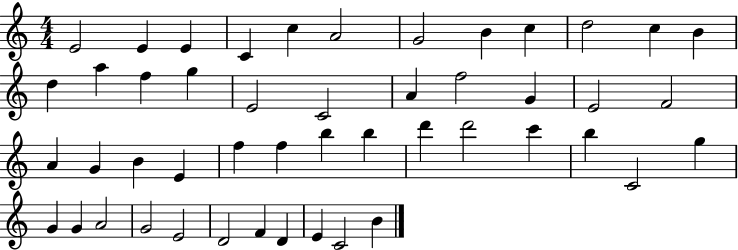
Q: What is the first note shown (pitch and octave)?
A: E4